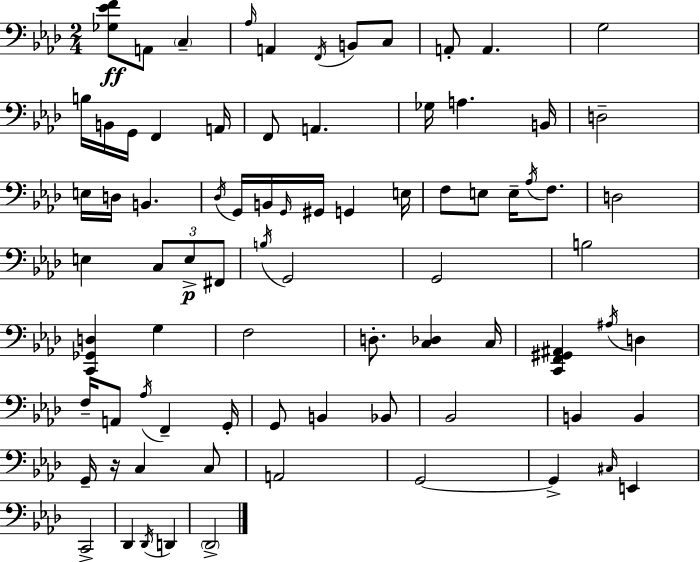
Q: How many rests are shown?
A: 1